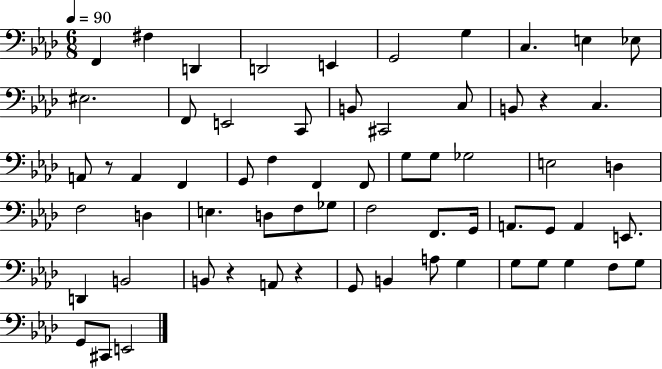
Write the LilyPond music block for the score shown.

{
  \clef bass
  \numericTimeSignature
  \time 6/8
  \key aes \major
  \tempo 4 = 90
  f,4 fis4 d,4 | d,2 e,4 | g,2 g4 | c4. e4 ees8 | \break eis2. | f,8 e,2 c,8 | b,8 cis,2 c8 | b,8 r4 c4. | \break a,8 r8 a,4 f,4 | g,8 f4 f,4 f,8 | g8 g8 ges2 | e2 d4 | \break f2 d4 | e4. d8 f8 ges8 | f2 f,8. g,16 | a,8. g,8 a,4 e,8. | \break d,4 b,2 | b,8 r4 a,8 r4 | g,8 b,4 a8 g4 | g8 g8 g4 f8 g8 | \break g,8 cis,8 e,2 | \bar "|."
}